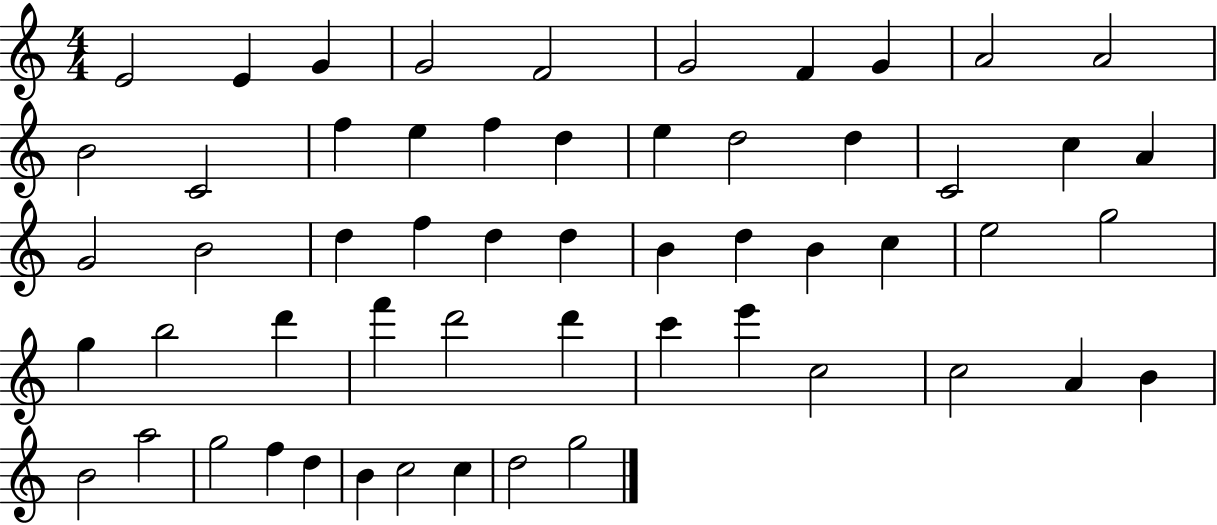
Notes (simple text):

E4/h E4/q G4/q G4/h F4/h G4/h F4/q G4/q A4/h A4/h B4/h C4/h F5/q E5/q F5/q D5/q E5/q D5/h D5/q C4/h C5/q A4/q G4/h B4/h D5/q F5/q D5/q D5/q B4/q D5/q B4/q C5/q E5/h G5/h G5/q B5/h D6/q F6/q D6/h D6/q C6/q E6/q C5/h C5/h A4/q B4/q B4/h A5/h G5/h F5/q D5/q B4/q C5/h C5/q D5/h G5/h